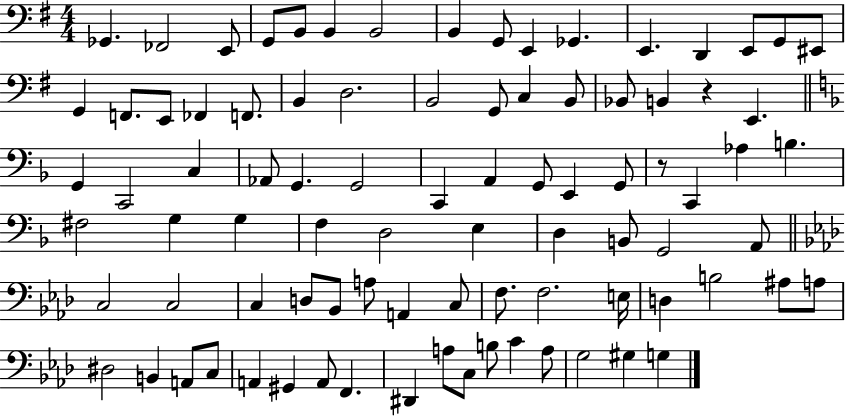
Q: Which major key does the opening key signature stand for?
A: G major